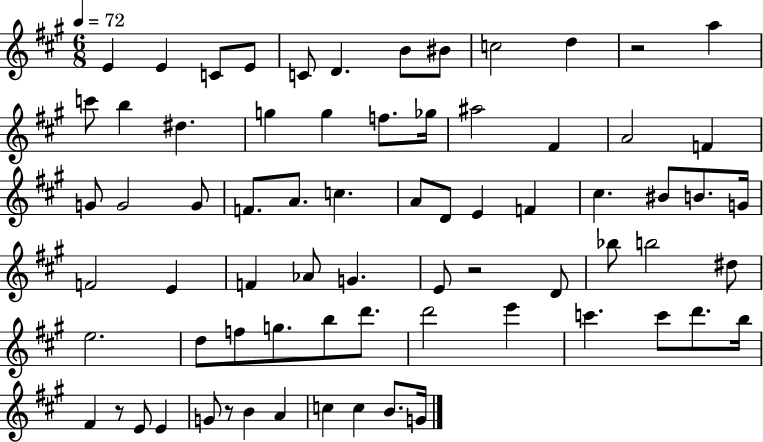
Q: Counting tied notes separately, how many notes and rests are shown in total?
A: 72